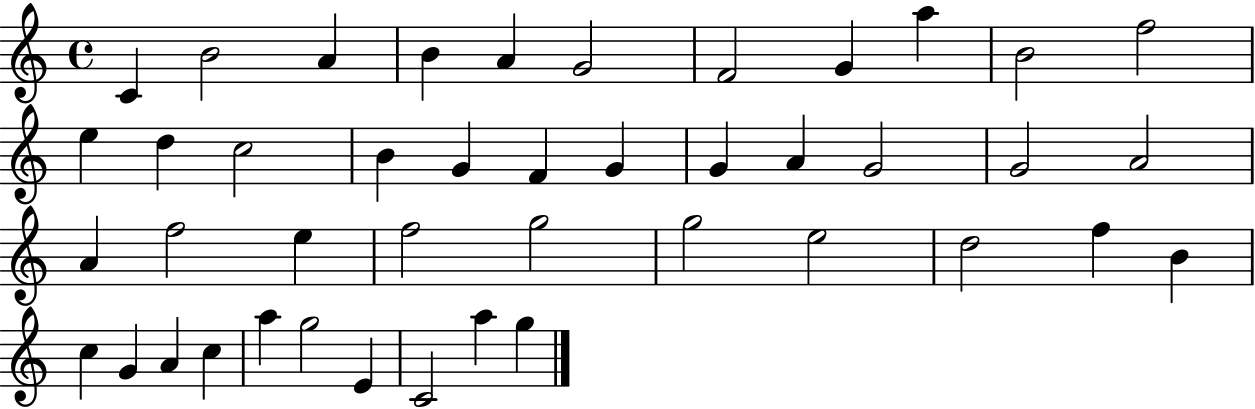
{
  \clef treble
  \time 4/4
  \defaultTimeSignature
  \key c \major
  c'4 b'2 a'4 | b'4 a'4 g'2 | f'2 g'4 a''4 | b'2 f''2 | \break e''4 d''4 c''2 | b'4 g'4 f'4 g'4 | g'4 a'4 g'2 | g'2 a'2 | \break a'4 f''2 e''4 | f''2 g''2 | g''2 e''2 | d''2 f''4 b'4 | \break c''4 g'4 a'4 c''4 | a''4 g''2 e'4 | c'2 a''4 g''4 | \bar "|."
}